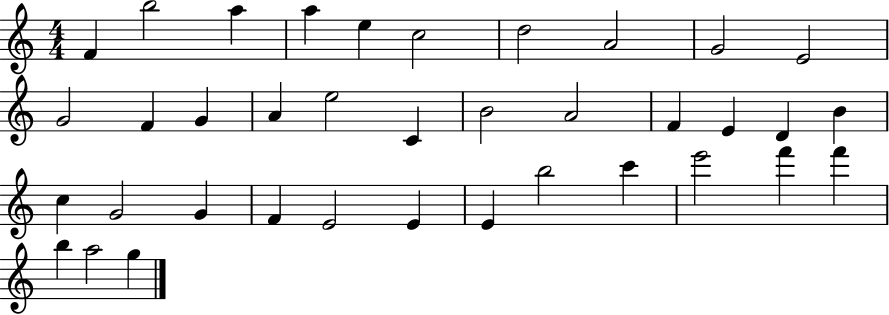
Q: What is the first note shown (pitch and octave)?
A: F4